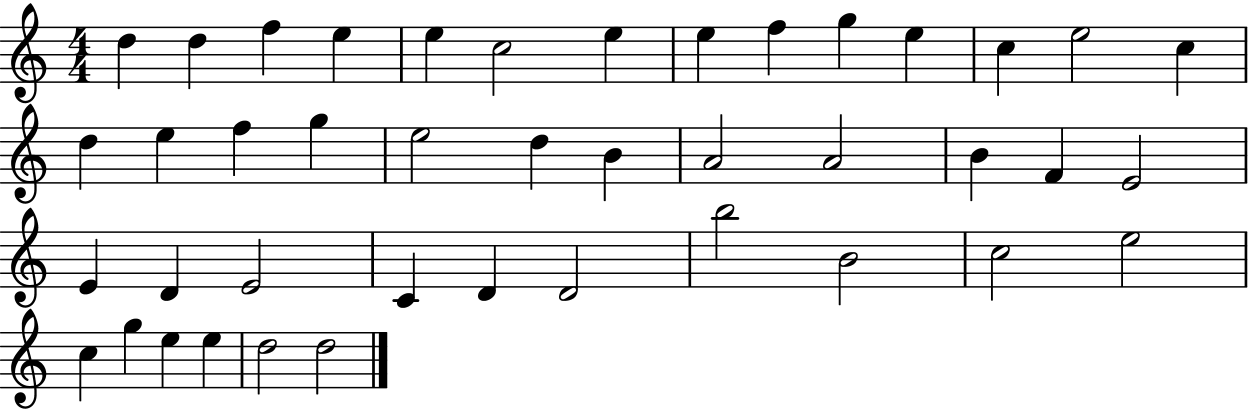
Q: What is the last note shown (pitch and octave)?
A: D5